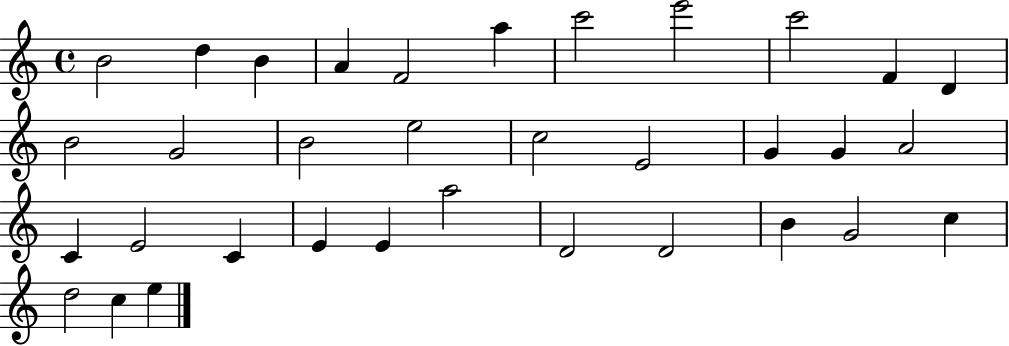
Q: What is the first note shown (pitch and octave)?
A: B4